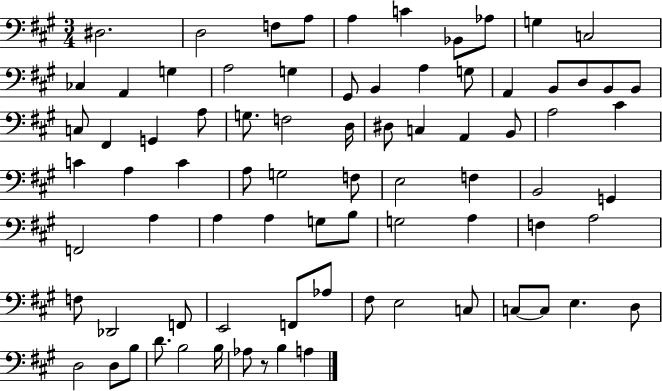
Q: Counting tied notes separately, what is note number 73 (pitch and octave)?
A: B3